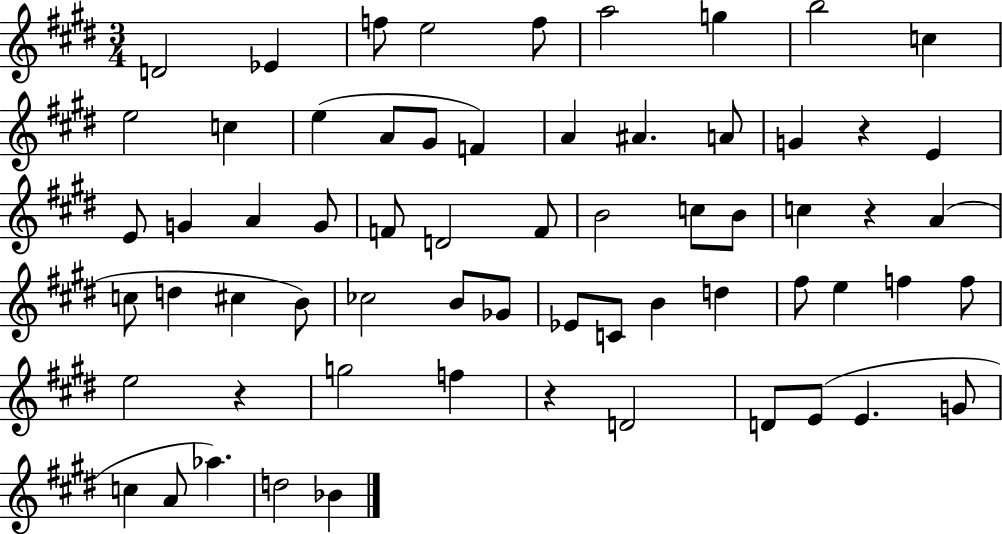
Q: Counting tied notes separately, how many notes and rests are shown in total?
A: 64